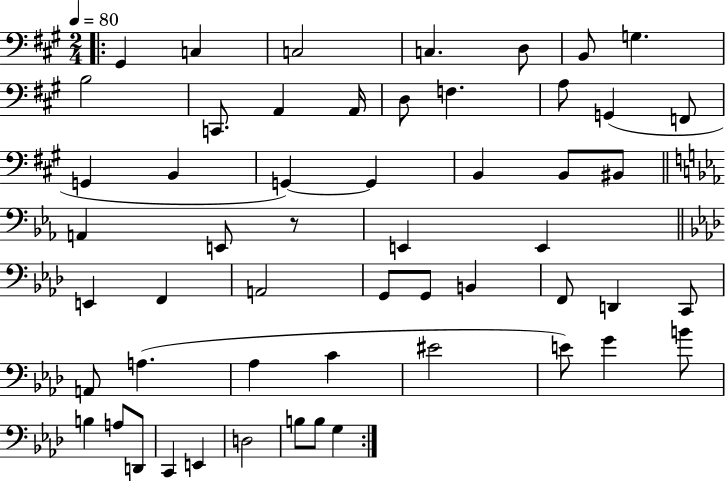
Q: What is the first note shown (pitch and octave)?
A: G#2